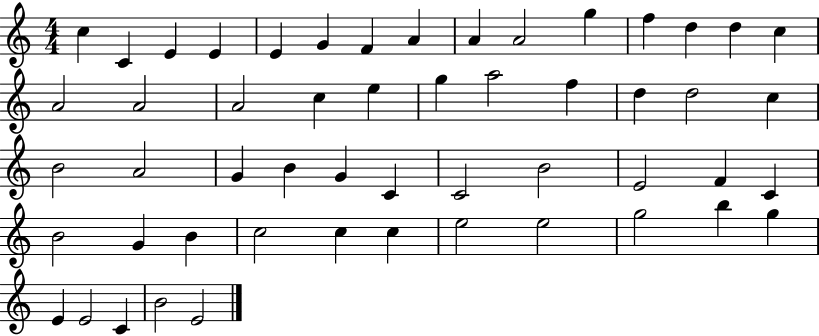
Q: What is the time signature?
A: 4/4